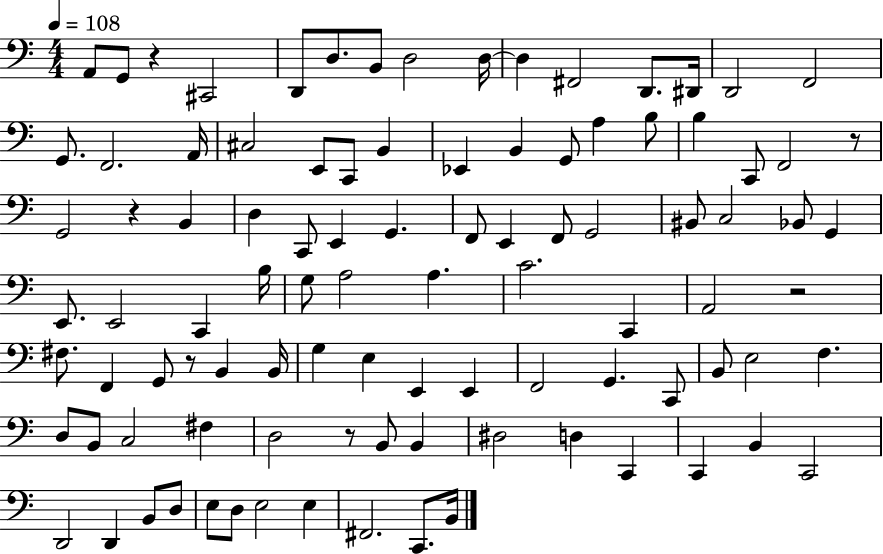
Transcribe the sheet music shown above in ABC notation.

X:1
T:
M:4/4
L:1/8
Q:1/4=108
K:C clef=bass
A,, G,, z2 ^C,,4 | D,, D,3/2 B,, D,4 D,/2- | D,2 ^F,,4 D,,3/2 ^D,,/2 | D,,4 F,,4 |
G,,3/2 F,,6 A,,/2 | ^C,4 E,, =C,, B,,2 | _E,,2 B,,2 G,, A,2 B, | B,2 C,, F,,4 z |
G,,4 z2 B,,2 | D,2 C,, E,,2 G,,3 | F,, E,,2 F,, G,,4 | ^B,, C,4 _B,, G,,2 |
E,,3/2 E,,4 C,,2 B,/2 | G, A,4 A,3 | C6 C,,2 | A,,4 z4 |
^F,3/2 =F,,2 G,, z B,,2 B,,/2 | G,2 E,2 E,,2 E,,2 | F,,4 G,,3 C,, | B,, E,4 F,3 |
D, B,, C,4 ^F,2 | D,4 z B,, B,,2 | ^D,4 =D,2 C,,2 | C,,2 B,,2 C,,4 |
D,,4 D,,2 B,, D, | E, D, E,4 E,2 | ^F,,6 C,,3/2 B,,/2 |]